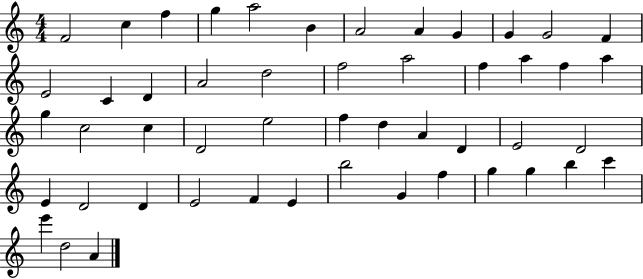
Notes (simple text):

F4/h C5/q F5/q G5/q A5/h B4/q A4/h A4/q G4/q G4/q G4/h F4/q E4/h C4/q D4/q A4/h D5/h F5/h A5/h F5/q A5/q F5/q A5/q G5/q C5/h C5/q D4/h E5/h F5/q D5/q A4/q D4/q E4/h D4/h E4/q D4/h D4/q E4/h F4/q E4/q B5/h G4/q F5/q G5/q G5/q B5/q C6/q E6/q D5/h A4/q